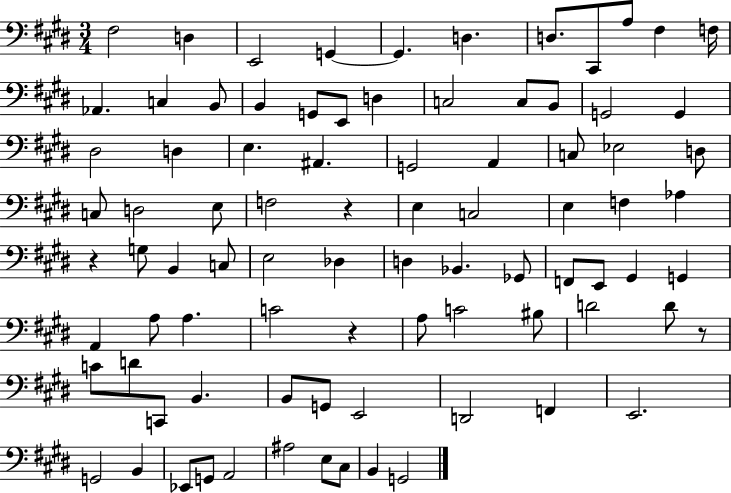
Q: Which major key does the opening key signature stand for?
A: E major